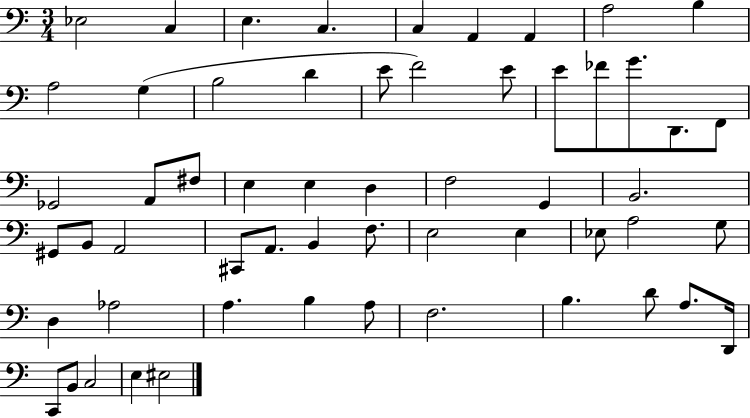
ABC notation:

X:1
T:
M:3/4
L:1/8
K:C clef=bass
_E,4 C,2 | E,3 C,3 | C,2 A,,2 A,,2 | A,4 B,2 |
A,4 (G,2 | B,4 D2 | E F4) E | E _F G3/2 D,,3/2 =F,, |
_G,,4 A,, ^F, | E,2 E,2 D,2 | F,4 G,,2 | B,,6 |
^G,, B,, A,,4 | ^C,, A,,3/2 B,,2 F,3/2 | E,4 E,2 | _E, A,4 G, |
D,2 _A,4 | A,3 B,2 A, | F,6 | B,3 D A,3/2 D,,/2 |
C,, B,, C,4 | E,2 ^E,4 |]